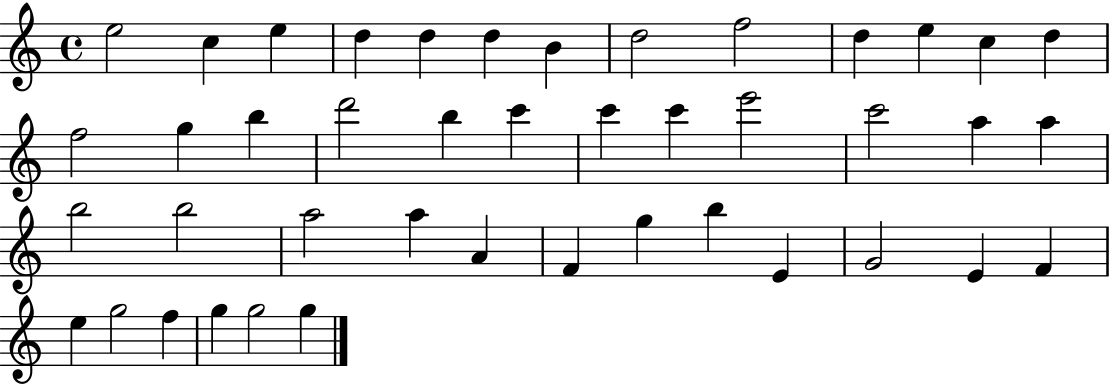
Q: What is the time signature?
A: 4/4